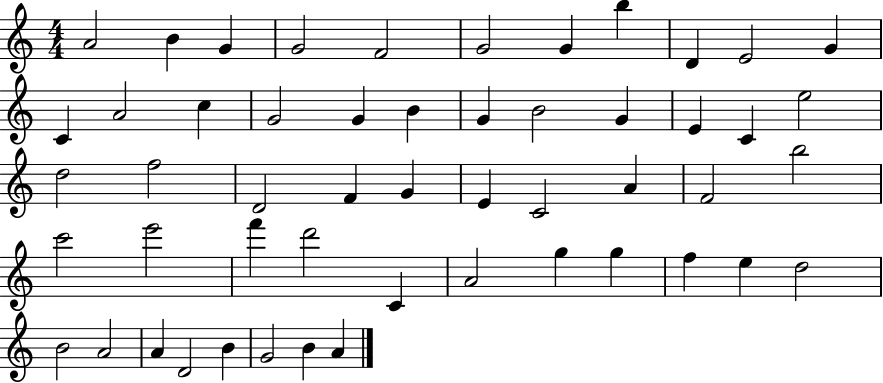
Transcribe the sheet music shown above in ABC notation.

X:1
T:
M:4/4
L:1/8
K:C
A4 B2 G2 | G4 F4 | G4 G2 b2 | D2 E4 G2 |
C2 A4 c2 | G4 G2 B2 | G2 B4 G2 | E2 C2 e4 |
d4 f4 | D4 F2 G2 | E2 C4 A2 | F4 b4 |
c'4 e'4 | f'2 d'4 C2 | A4 g2 g2 | f2 e2 d4 |
B4 A4 | A2 D4 B2 | G4 B2 A2 |]